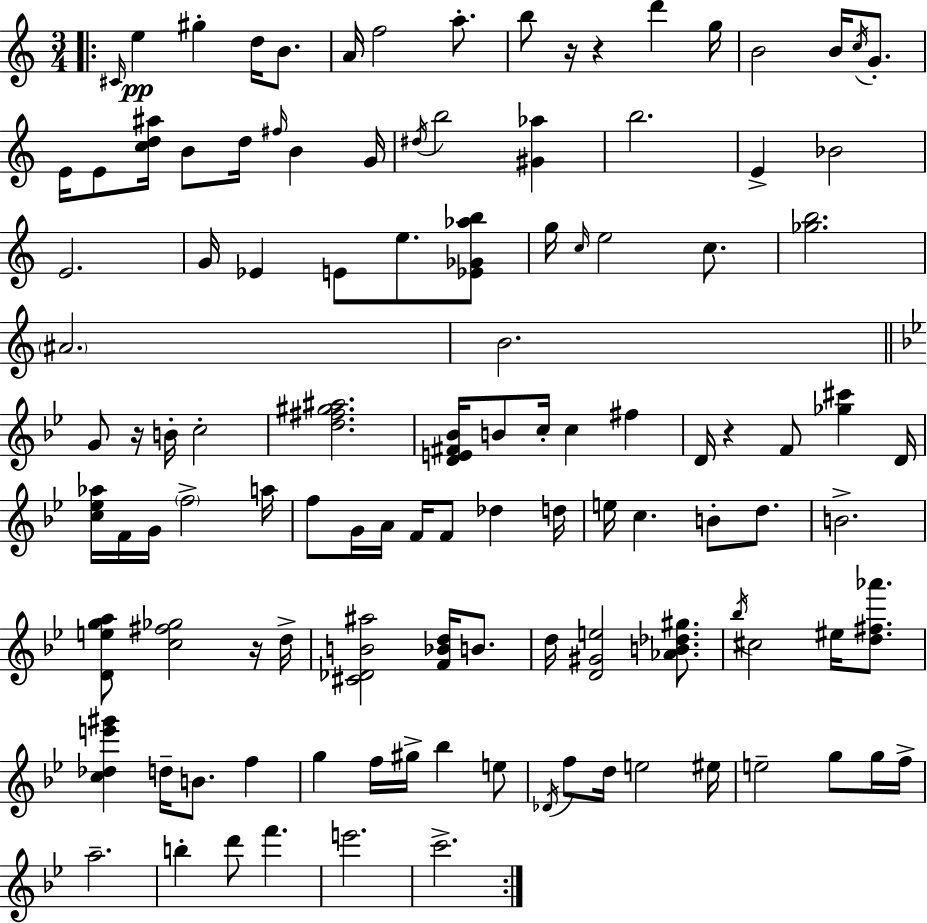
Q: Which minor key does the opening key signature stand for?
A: A minor